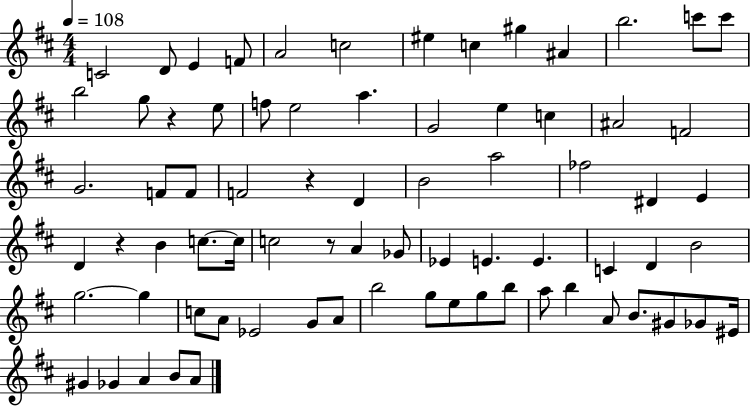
C4/h D4/e E4/q F4/e A4/h C5/h E#5/q C5/q G#5/q A#4/q B5/h. C6/e C6/e B5/h G5/e R/q E5/e F5/e E5/h A5/q. G4/h E5/q C5/q A#4/h F4/h G4/h. F4/e F4/e F4/h R/q D4/q B4/h A5/h Fb5/h D#4/q E4/q D4/q R/q B4/q C5/e. C5/s C5/h R/e A4/q Gb4/e Eb4/q E4/q. E4/q. C4/q D4/q B4/h G5/h. G5/q C5/e A4/e Eb4/h G4/e A4/e B5/h G5/e E5/e G5/e B5/e A5/e B5/q A4/e B4/e. G#4/e Gb4/e E#4/s G#4/q Gb4/q A4/q B4/e A4/e